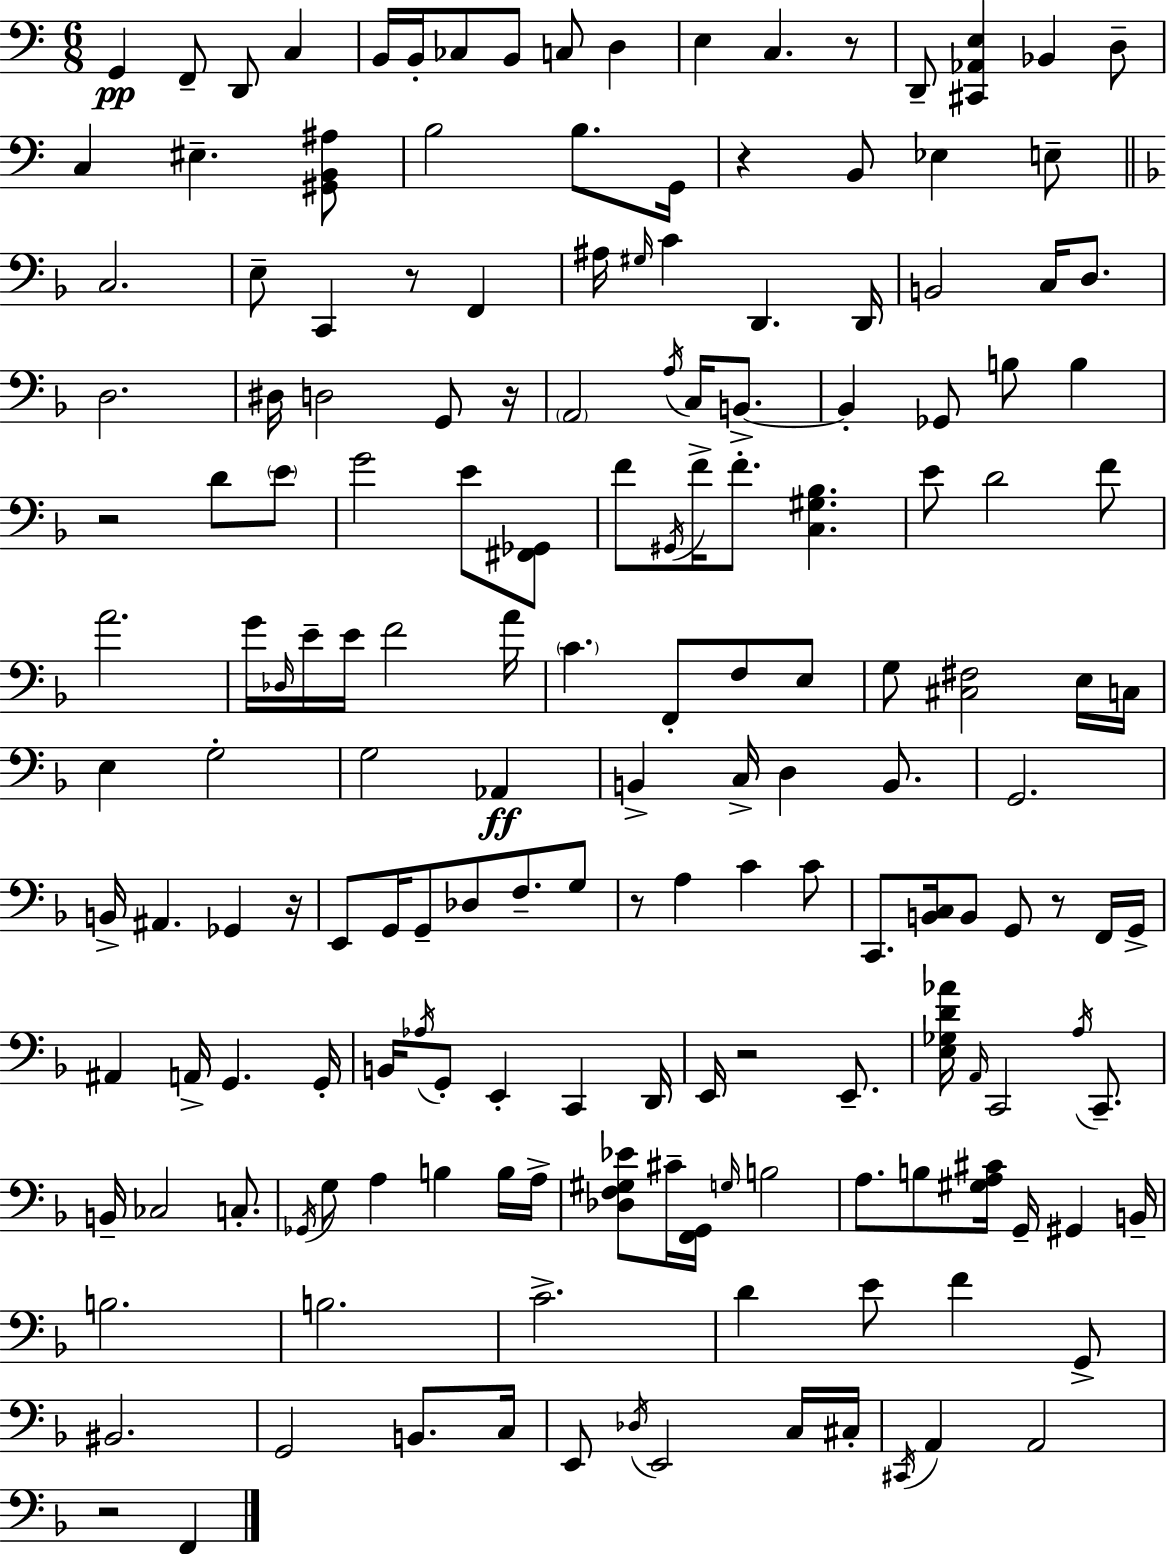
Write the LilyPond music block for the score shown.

{
  \clef bass
  \numericTimeSignature
  \time 6/8
  \key a \minor
  g,4\pp f,8-- d,8 c4 | b,16 b,16-. ces8 b,8 c8 d4 | e4 c4. r8 | d,8-- <cis, aes, e>4 bes,4 d8-- | \break c4 eis4.-- <gis, b, ais>8 | b2 b8. g,16 | r4 b,8 ees4 e8-- | \bar "||" \break \key f \major c2. | e8-- c,4 r8 f,4 | ais16 \grace { gis16 } c'4 d,4. d,16 | b,2 c16 d8. | \break d2. | dis16 d2 g,8 r16 | \parenthesize a,2 \acciaccatura { a16 } c16 b,8.->~ | b,4-. ges,8 b8 b4 | \break r2 d'8 \parenthesize e'8 | g'2 e'8 <fis, ges,>8 | f'8 \acciaccatura { gis,16 } f'16-> f'8.-. <c gis bes>4. | e'8 d'2 f'8 | \break a'2. | g'16 \grace { des16 } e'16-- e'16 f'2 a'16 | \parenthesize c'4. f,8-. f8 e8 | g8 <cis fis>2 e16 c16 | \break e4 g2-. | g2 aes,4\ff | b,4-> c16-> d4 b,8. | g,2. | \break b,16-> ais,4. ges,4 r16 | e,8 g,16 g,8-- des8 f8.-- g8 | r8 a4 c'4 c'8 | c,8. <b, c>16 b,8 g,8 r8 f,16 g,16-> | \break ais,4 a,16-> g,4. g,16-. | b,16 \acciaccatura { aes16 } g,8-. e,4-. c,4 d,16 | e,16 r2 e,8.-- | <e ges d' aes'>16 \grace { a,16 } c,2 \acciaccatura { a16 } c,8.-- | \break b,16-- ces2 c8.-. | \acciaccatura { ges,16 } g8 a4 b4 b16 a16-> | <des f gis ees'>8 cis'16-- <f, g,>16 \grace { g16 } b2 | a8. b8 <gis a cis'>16 g,16-- gis,4 b,16-- | \break b2. | b2. | c'2.-> | d'4 e'8 f'4 g,8-> | \break bis,2. | g,2 b,8. c16 | e,8 \acciaccatura { des16 } e,2 c16 cis16-. | \acciaccatura { cis,16 } a,4 a,2 | \break r2 f,4 | \bar "|."
}